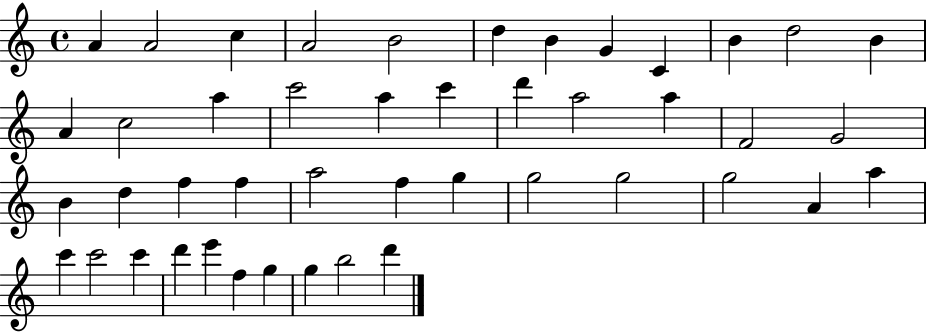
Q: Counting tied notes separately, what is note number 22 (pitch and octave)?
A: F4